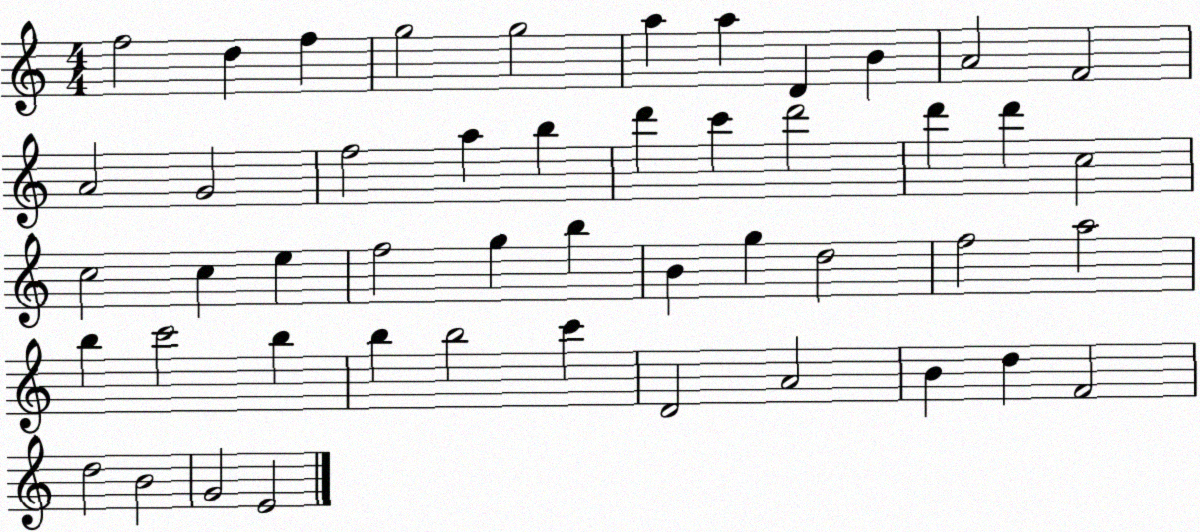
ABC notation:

X:1
T:
M:4/4
L:1/8
K:C
f4 d2 f2 | g4 g4 | a2 a2 D2 B2 | A4 F4 |
A4 G4 | f4 a2 b2 | d'2 c'2 d'4 | d'2 d'2 c4 |
c4 c2 e2 | f4 g2 b2 | B2 g2 d4 | f4 a4 |
b2 c'4 b2 | b2 b4 c'2 | D4 A4 | B2 d2 F4 |
d4 B4 | G4 E4 |]